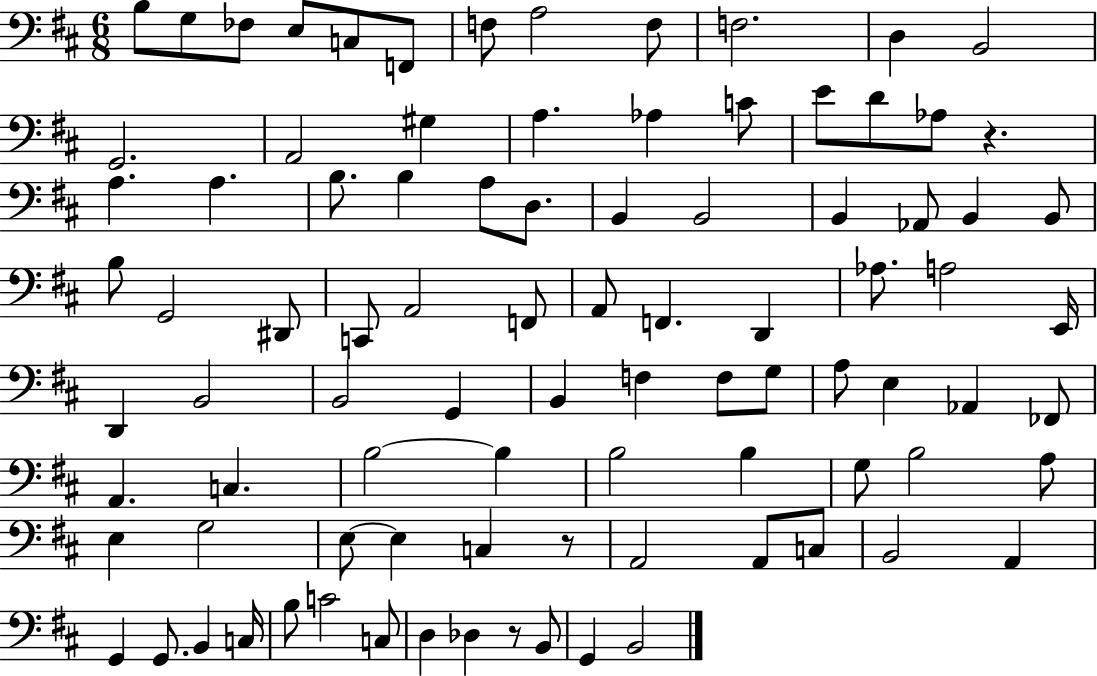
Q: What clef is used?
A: bass